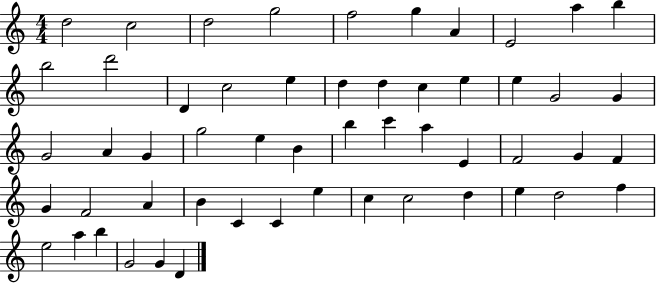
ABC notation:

X:1
T:
M:4/4
L:1/8
K:C
d4 c4 | d4 g4 | f4 g2 A2 | E4 a2 b2 |
b4 d'4 | D2 c4 e2 | d2 d2 c2 e2 | e2 G4 G2 |
G4 A2 G2 | g4 e2 B2 | b2 c'2 a2 E2 | F4 G2 F2 |
G2 F4 A2 | B2 C2 C2 e2 | c2 c4 d2 | e2 d4 f2 |
e4 a2 b2 | G4 G2 D2 |]